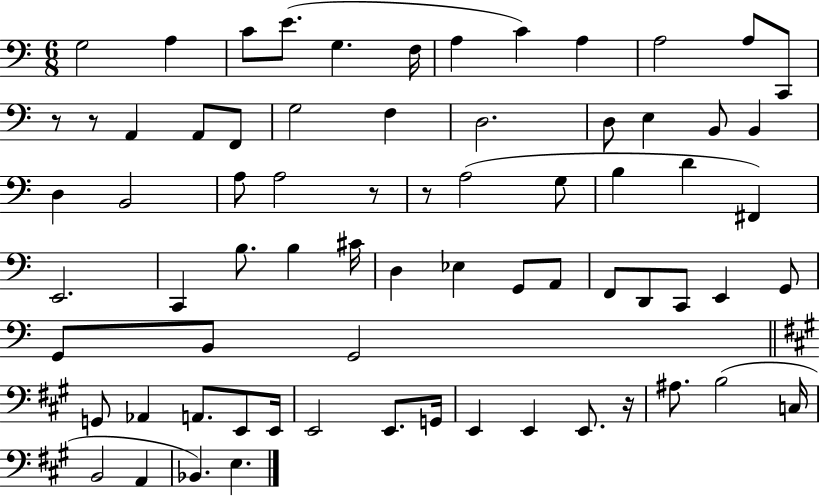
G3/h A3/q C4/e E4/e. G3/q. F3/s A3/q C4/q A3/q A3/h A3/e C2/e R/e R/e A2/q A2/e F2/e G3/h F3/q D3/h. D3/e E3/q B2/e B2/q D3/q B2/h A3/e A3/h R/e R/e A3/h G3/e B3/q D4/q F#2/q E2/h. C2/q B3/e. B3/q C#4/s D3/q Eb3/q G2/e A2/e F2/e D2/e C2/e E2/q G2/e G2/e B2/e G2/h G2/e Ab2/q A2/e. E2/e E2/s E2/h E2/e. G2/s E2/q E2/q E2/e. R/s A#3/e. B3/h C3/s B2/h A2/q Bb2/q. E3/q.